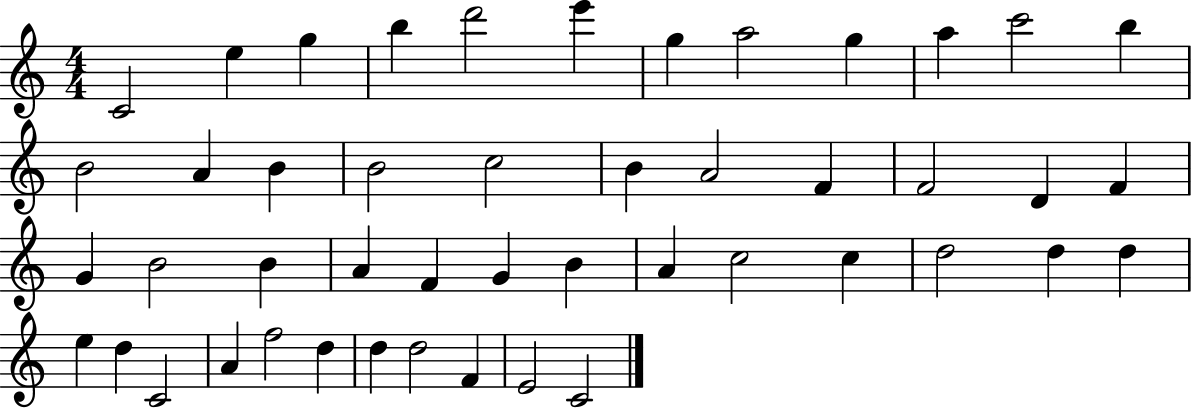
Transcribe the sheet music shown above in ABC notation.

X:1
T:
M:4/4
L:1/8
K:C
C4 e2 g2 | b2 d'4 e'2 | g2 a4 g2 | a2 c'4 b2 |
B4 A2 B2 | B4 c4 | B2 A4 F2 | F4 D2 F2 |
G2 B4 B2 | A2 F2 G2 B2 | A2 c4 c2 | d4 d2 d2 |
e2 d2 C4 | A2 f4 d2 | d2 d4 F2 | E4 C4 |]